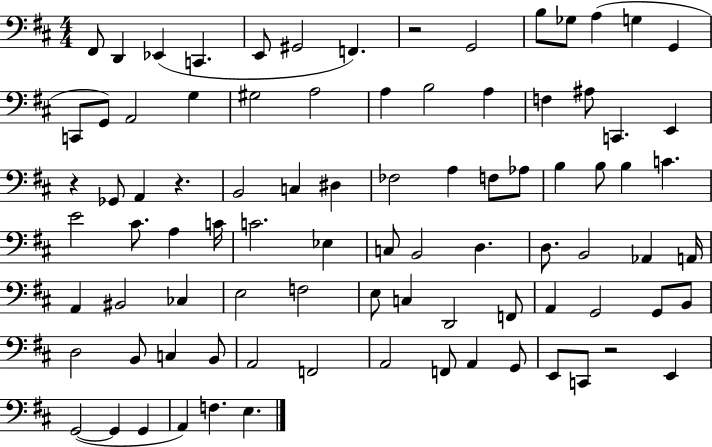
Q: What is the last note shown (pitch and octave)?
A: E3